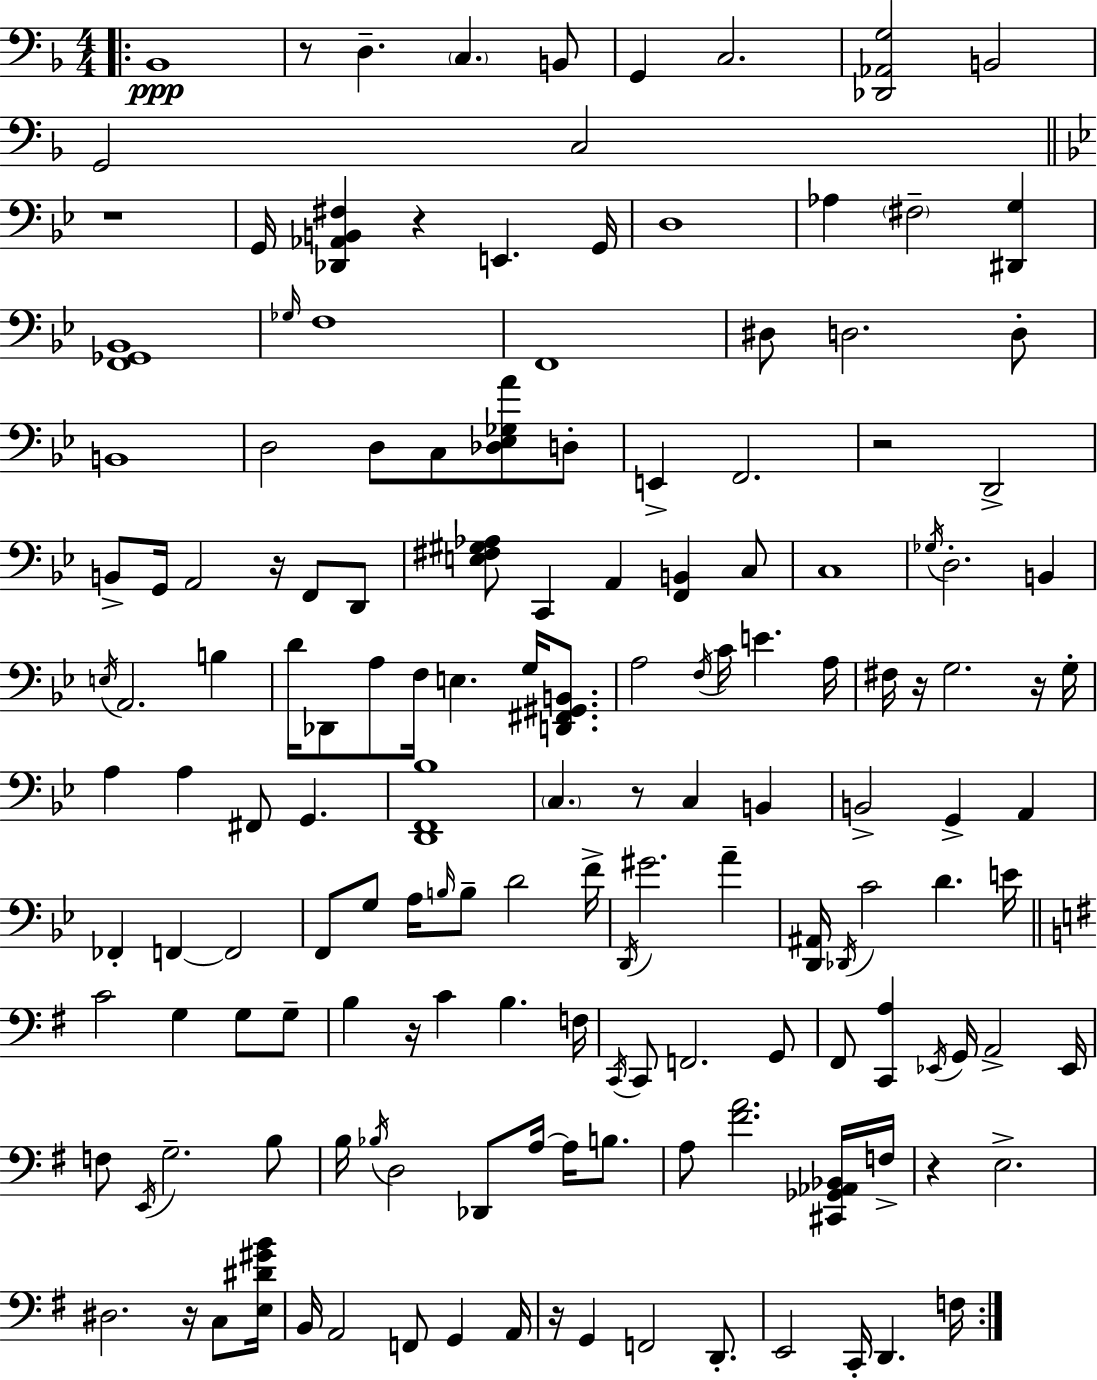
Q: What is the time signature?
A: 4/4